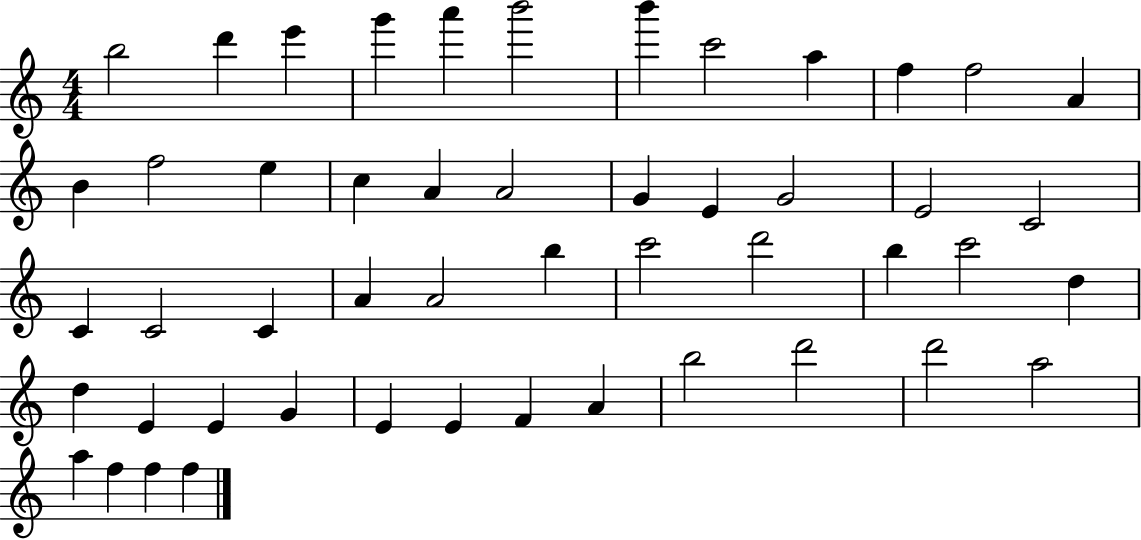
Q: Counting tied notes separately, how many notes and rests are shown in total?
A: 50